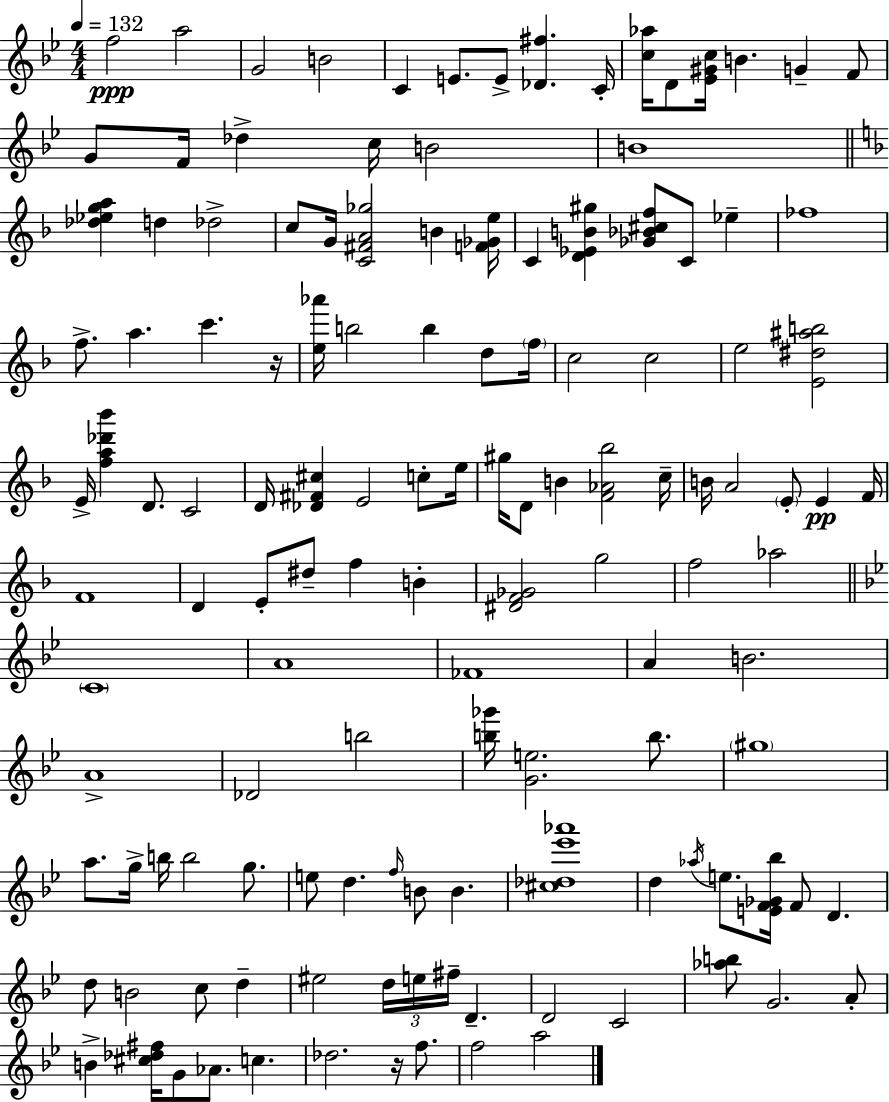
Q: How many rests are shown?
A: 2